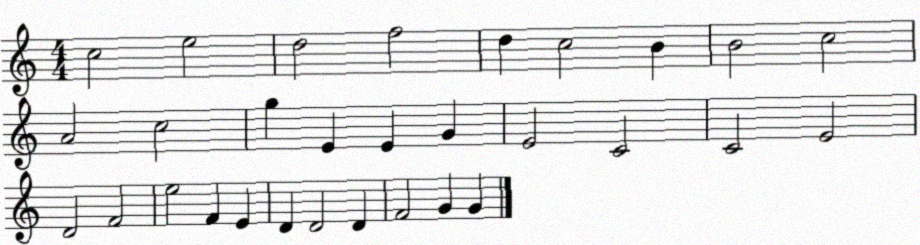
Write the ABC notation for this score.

X:1
T:
M:4/4
L:1/8
K:C
c4 e4 | d4 f4 | d2 c4 B2 | B4 c4 |
A4 c4 | g2 E2 E2 G2 | E4 C4 | C4 E4 |
D4 F4 | e4 F2 E2 | D2 D4 D2 | F4 G2 G2 |]